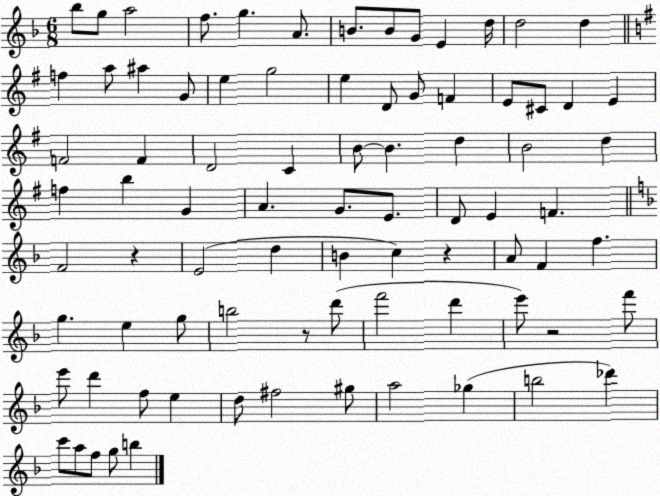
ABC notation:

X:1
T:
M:6/8
L:1/8
K:F
b g a4 | f3/2 g3 A3/2 | =B3/2 =B G E2 d/2 | d4 d2 ||
K:G
=f2 a ^a2 G | e2 g4 | e2 D G =F2 | E ^C D2 E2 |
=F4 =F2 | D4 C2 | B- B3 d2 | B4 d2 |
=f2 b2 G2 | A3 G3/2 E3/2 | D E2 =F3 ||
K:F
F4 z2 | (E4 d2 | =B2 c2) z2 | A F2 f3 |
g3 e2 g | =b4 z (d' | f'4 d'2 | e') z4 f' |
e' d'2 f e2 | d ^f4 ^g | a4 (_g2 | =b4 _d'2) |
c' a f g =b2 |]